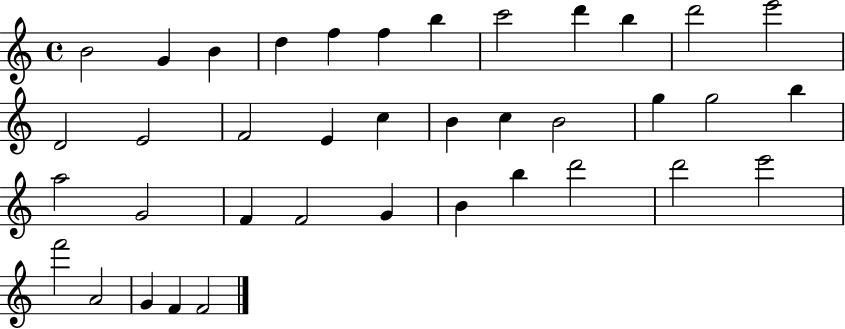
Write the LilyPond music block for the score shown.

{
  \clef treble
  \time 4/4
  \defaultTimeSignature
  \key c \major
  b'2 g'4 b'4 | d''4 f''4 f''4 b''4 | c'''2 d'''4 b''4 | d'''2 e'''2 | \break d'2 e'2 | f'2 e'4 c''4 | b'4 c''4 b'2 | g''4 g''2 b''4 | \break a''2 g'2 | f'4 f'2 g'4 | b'4 b''4 d'''2 | d'''2 e'''2 | \break f'''2 a'2 | g'4 f'4 f'2 | \bar "|."
}